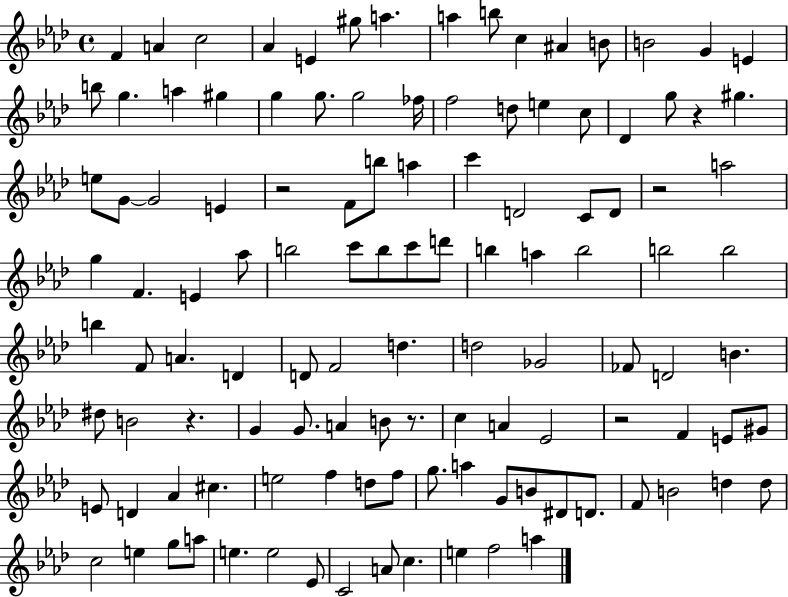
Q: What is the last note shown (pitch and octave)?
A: A5